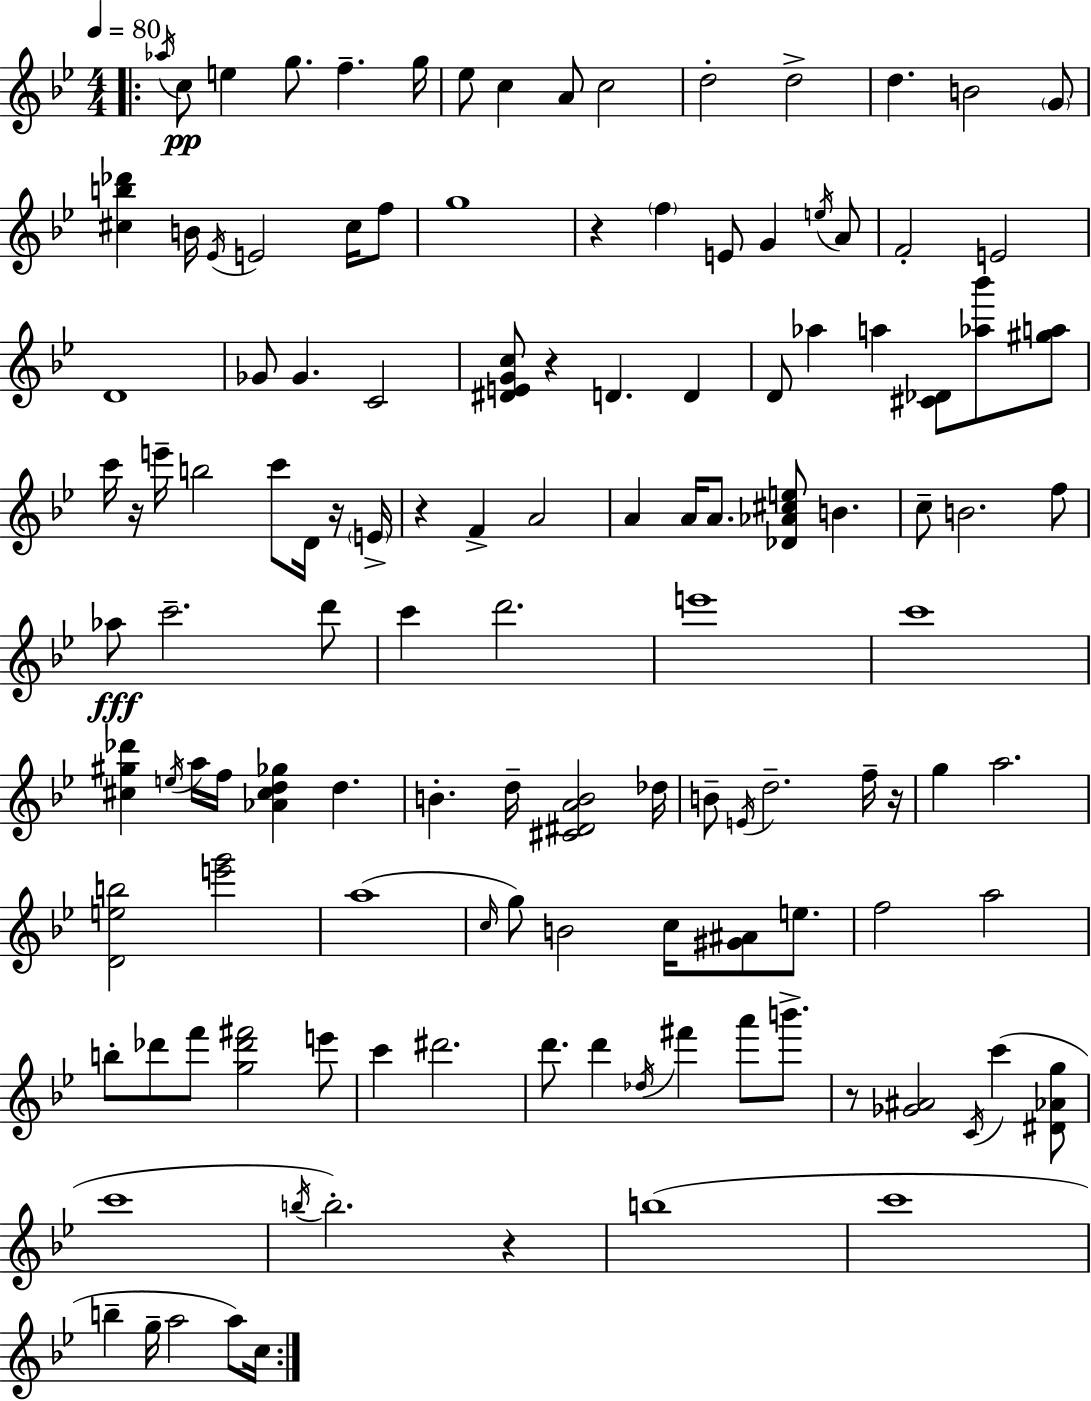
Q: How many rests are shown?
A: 8